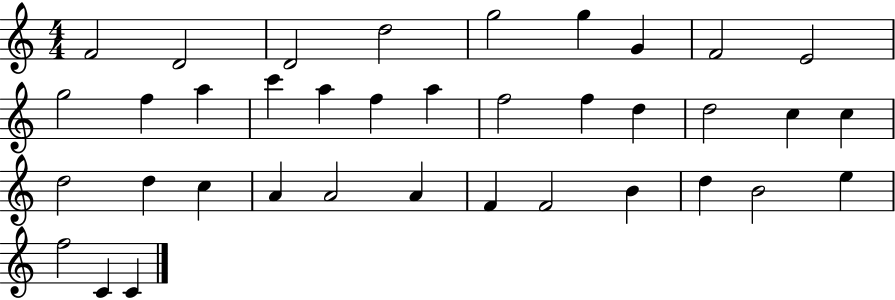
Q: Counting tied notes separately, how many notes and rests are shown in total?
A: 37